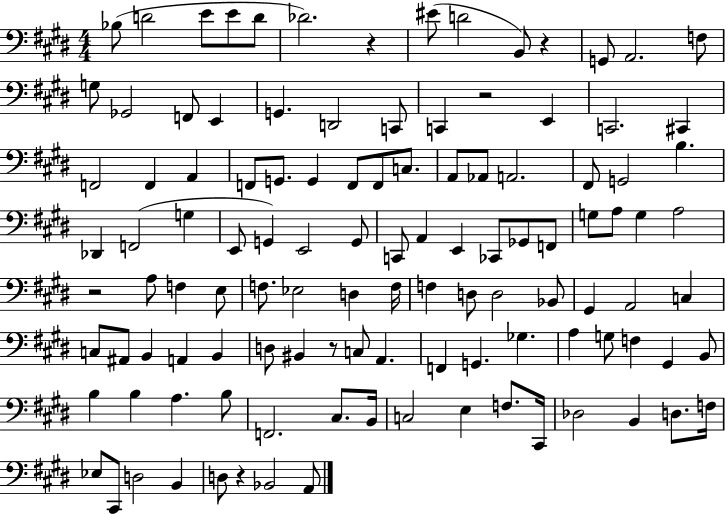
Bb3/e D4/h E4/e E4/e D4/e Db4/h. R/q E#4/e D4/h B2/e R/q G2/e A2/h. F3/e G3/e Gb2/h F2/e E2/q G2/q. D2/h C2/e C2/q R/h E2/q C2/h. C#2/q F2/h F2/q A2/q F2/e G2/e. G2/q F2/e F2/e C3/e. A2/e Ab2/e A2/h. F#2/e G2/h B3/q. Db2/q F2/h G3/q E2/e G2/q E2/h G2/e C2/e A2/q E2/q Cb2/e Gb2/e F2/e G3/e A3/e G3/q A3/h R/h A3/e F3/q E3/e F3/e. Eb3/h D3/q F3/s F3/q D3/e D3/h Bb2/e G#2/q A2/h C3/q C3/e A#2/e B2/q A2/q B2/q D3/e B#2/q R/e C3/e A2/q. F2/q G2/q. Gb3/q. A3/q G3/e F3/q G#2/q B2/e B3/q B3/q A3/q. B3/e F2/h. C#3/e. B2/s C3/h E3/q F3/e. C#2/s Db3/h B2/q D3/e. F3/s Eb3/e C#2/e D3/h B2/q D3/e R/q Bb2/h A2/e